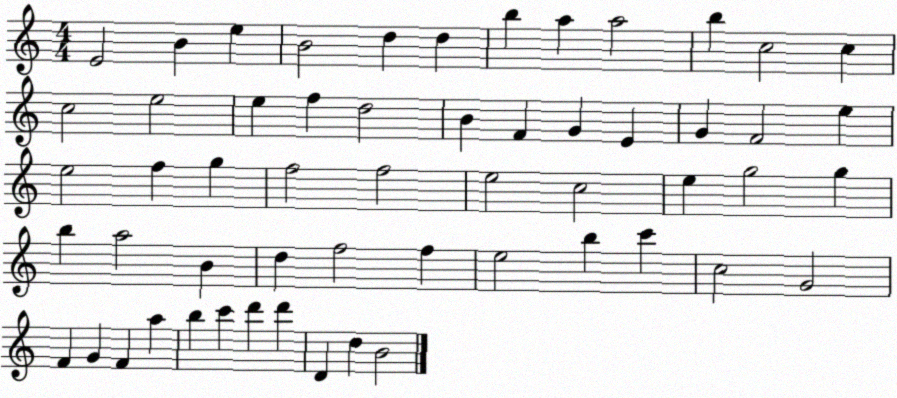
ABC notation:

X:1
T:
M:4/4
L:1/8
K:C
E4 B2 e2 | B4 d2 d2 | b2 a2 a4 | b2 c4 c2 |
c4 e4 | e2 f2 d4 | B2 F2 G2 E2 | G2 F4 e2 |
e4 f2 g2 | f4 f4 | e4 c4 | e2 g4 g2 |
b2 a4 B2 | d2 f4 f2 | e4 b2 c'2 | c4 G4 |
F2 G2 F2 a2 | b2 c'2 d'2 d'2 | D2 d2 B4 |]